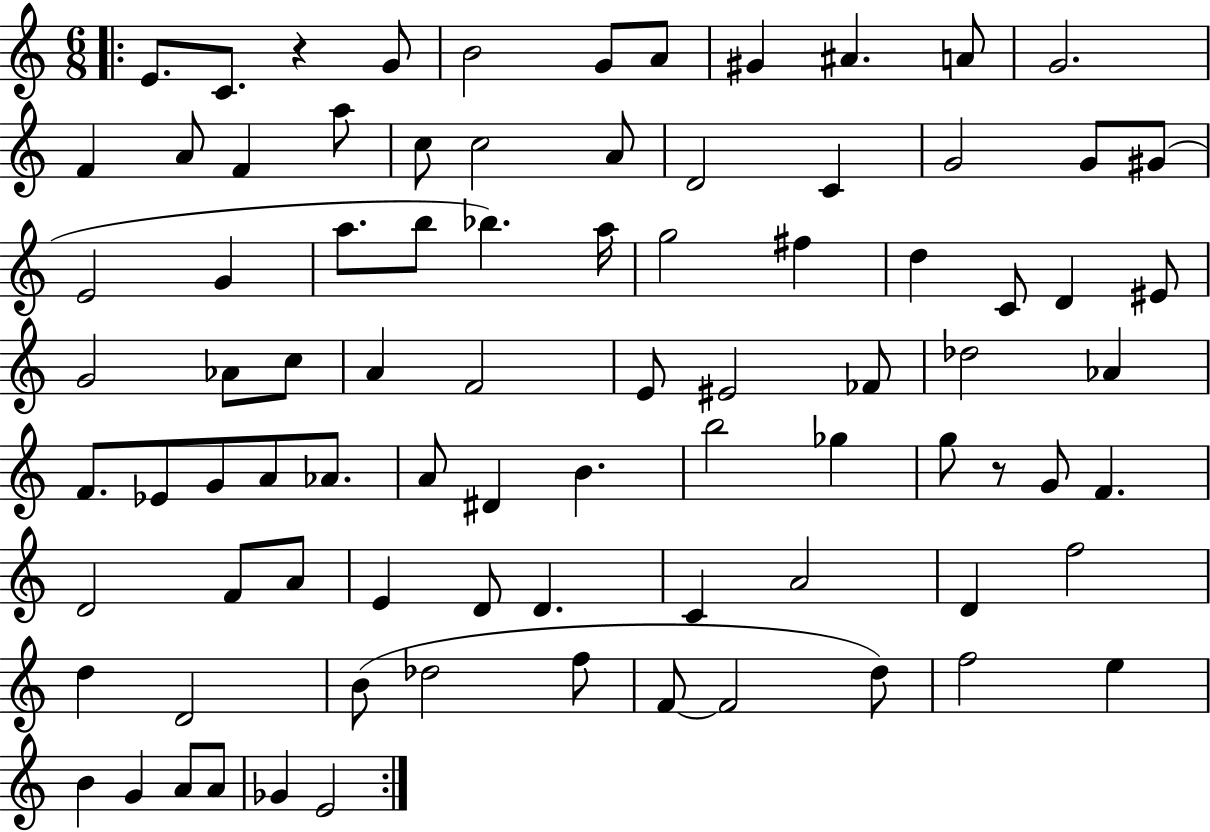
E4/e. C4/e. R/q G4/e B4/h G4/e A4/e G#4/q A#4/q. A4/e G4/h. F4/q A4/e F4/q A5/e C5/e C5/h A4/e D4/h C4/q G4/h G4/e G#4/e E4/h G4/q A5/e. B5/e Bb5/q. A5/s G5/h F#5/q D5/q C4/e D4/q E#4/e G4/h Ab4/e C5/e A4/q F4/h E4/e E#4/h Fb4/e Db5/h Ab4/q F4/e. Eb4/e G4/e A4/e Ab4/e. A4/e D#4/q B4/q. B5/h Gb5/q G5/e R/e G4/e F4/q. D4/h F4/e A4/e E4/q D4/e D4/q. C4/q A4/h D4/q F5/h D5/q D4/h B4/e Db5/h F5/e F4/e F4/h D5/e F5/h E5/q B4/q G4/q A4/e A4/e Gb4/q E4/h